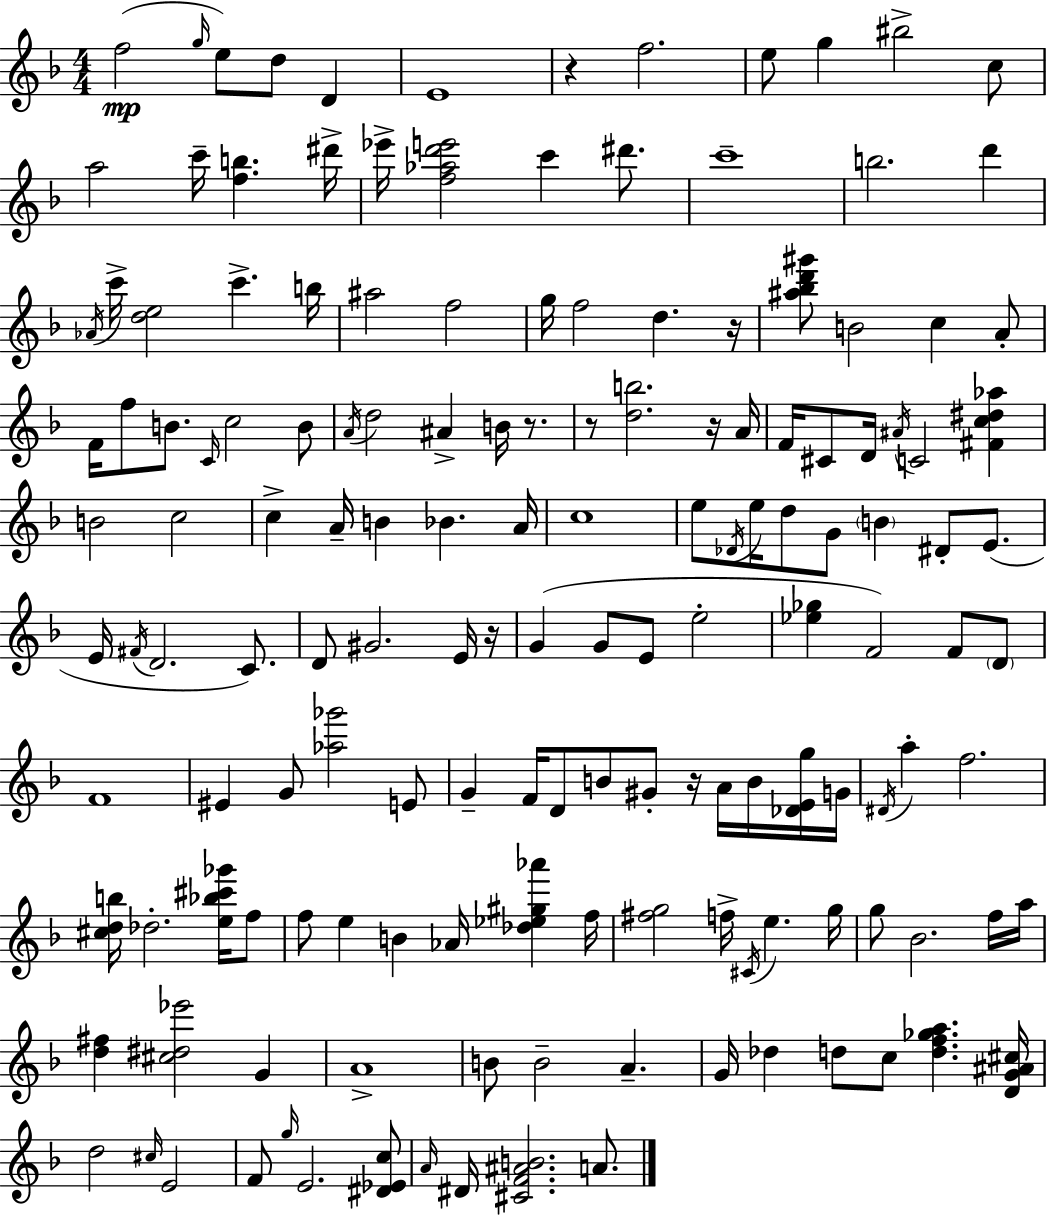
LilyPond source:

{
  \clef treble
  \numericTimeSignature
  \time 4/4
  \key d \minor
  f''2(\mp \grace { g''16 } e''8) d''8 d'4 | e'1 | r4 f''2. | e''8 g''4 bis''2-> c''8 | \break a''2 c'''16-- <f'' b''>4. dis'''16-> | ees'''16-> <f'' aes'' d''' e'''>2 c'''4 dis'''8. | c'''1-- | b''2. d'''4 | \break \acciaccatura { aes'16 } c'''16-> <d'' e''>2 c'''4.-> b''16 | ais''2 f''2 | g''16 f''2 d''4. r16 | <ais'' bes'' d''' gis'''>8 b'2 c''4 a'8-. | \break f'16 f''8 b'8. \grace { c'16 } c''2 b'8 | \acciaccatura { a'16 } d''2 ais'4-> b'16 r8. | r8 <d'' b''>2. r16 a'16 | f'16 cis'8 d'16 \acciaccatura { ais'16 } c'2 <fis' c'' dis'' aes''>4 | \break b'2 c''2 | c''4-> a'16-- b'4 bes'4. a'16 | c''1 | e''8 \acciaccatura { des'16 } e''16 d''8 g'8 \parenthesize b'4 dis'8-. e'8.( | \break e'16 \acciaccatura { fis'16 } d'2. c'8.) | d'8 gis'2. e'16 r16 | g'4( g'8 e'8 e''2-. | <ees'' ges''>4 f'2) f'8 \parenthesize d'8 | \break f'1 | eis'4 g'8 <aes'' ges'''>2 e'8 | g'4-- f'16 d'8 b'8 gis'8-. r16 a'16 b'16 <des' e' g''>16 g'16 | \acciaccatura { dis'16 } a''4-. f''2. | \break <cis'' d'' b''>16 des''2.-. <e'' bes'' cis''' ges'''>16 f''8 | f''8 e''4 b'4 aes'16 <des'' ees'' gis'' aes'''>4 f''16 | <fis'' g''>2 f''16-> \acciaccatura { cis'16 } e''4. g''16 | g''8 bes'2. f''16 a''16 | \break <d'' fis''>4 <cis'' dis'' ees'''>2 g'4 | a'1-> | b'8 b'2-- a'4.-- | g'16 des''4 d''8 c''8 <d'' f'' ges'' a''>4. <d' g' ais' cis''>16 | \break d''2 \grace { cis''16 } e'2 | f'8 \grace { g''16 } e'2. <dis' ees' c''>8 | \grace { a'16 } dis'16 <cis' f' ais' b'>2. a'8. | \bar "|."
}